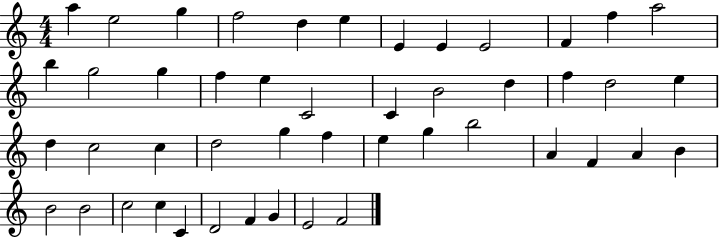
A5/q E5/h G5/q F5/h D5/q E5/q E4/q E4/q E4/h F4/q F5/q A5/h B5/q G5/h G5/q F5/q E5/q C4/h C4/q B4/h D5/q F5/q D5/h E5/q D5/q C5/h C5/q D5/h G5/q F5/q E5/q G5/q B5/h A4/q F4/q A4/q B4/q B4/h B4/h C5/h C5/q C4/q D4/h F4/q G4/q E4/h F4/h